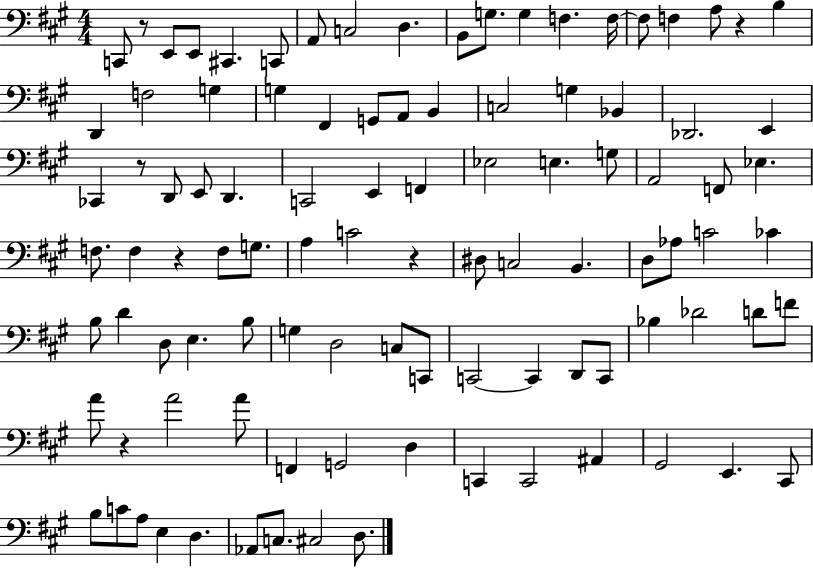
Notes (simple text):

C2/e R/e E2/e E2/e C#2/q. C2/e A2/e C3/h D3/q. B2/e G3/e. G3/q F3/q. F3/s F3/e F3/q A3/e R/q B3/q D2/q F3/h G3/q G3/q F#2/q G2/e A2/e B2/q C3/h G3/q Bb2/q Db2/h. E2/q Cb2/q R/e D2/e E2/e D2/q. C2/h E2/q F2/q Eb3/h E3/q. G3/e A2/h F2/e Eb3/q. F3/e. F3/q R/q F3/e G3/e. A3/q C4/h R/q D#3/e C3/h B2/q. D3/e Ab3/e C4/h Cb4/q B3/e D4/q D3/e E3/q. B3/e G3/q D3/h C3/e C2/e C2/h C2/q D2/e C2/e Bb3/q Db4/h D4/e F4/e A4/e R/q A4/h A4/e F2/q G2/h D3/q C2/q C2/h A#2/q G#2/h E2/q. C#2/e B3/e C4/e A3/e E3/q D3/q. Ab2/e C3/e. C#3/h D3/e.